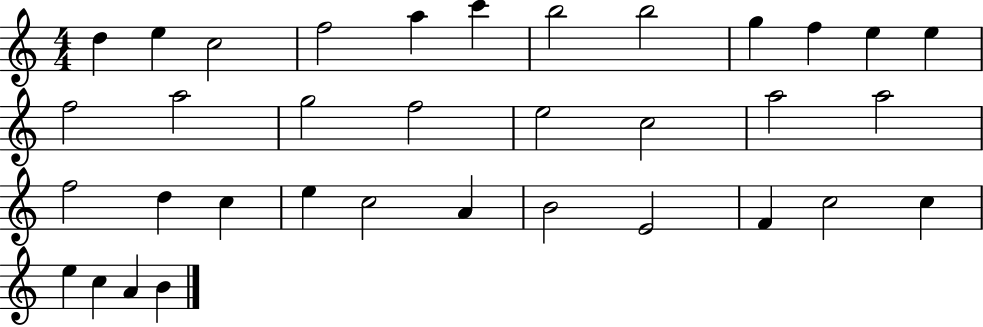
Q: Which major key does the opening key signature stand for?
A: C major